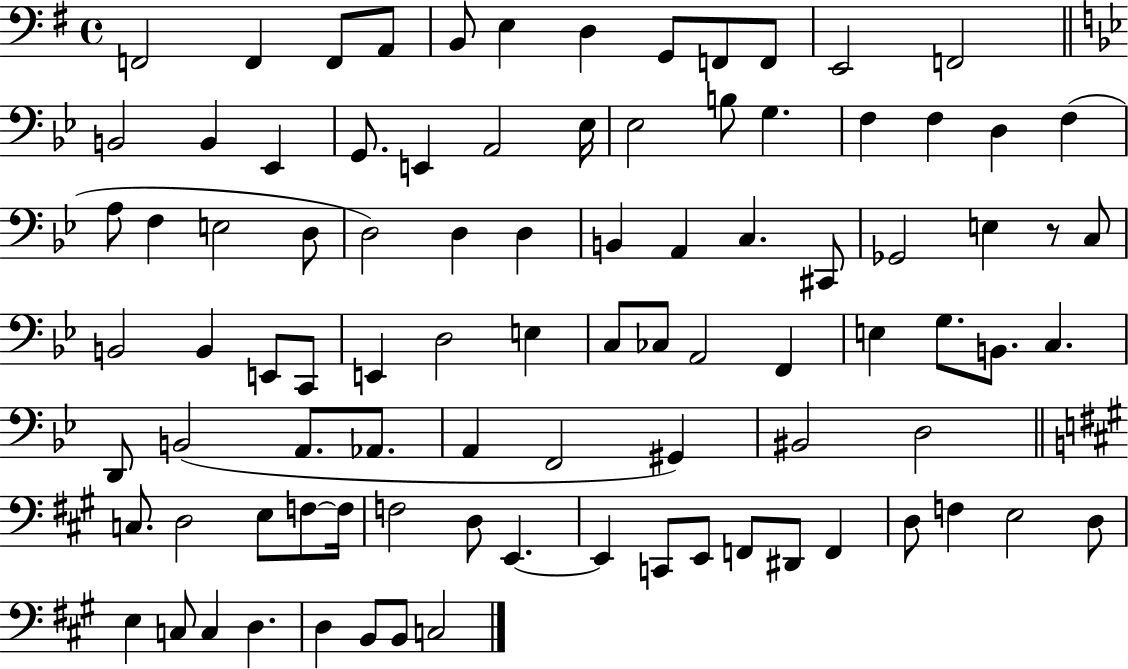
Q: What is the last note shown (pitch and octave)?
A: C3